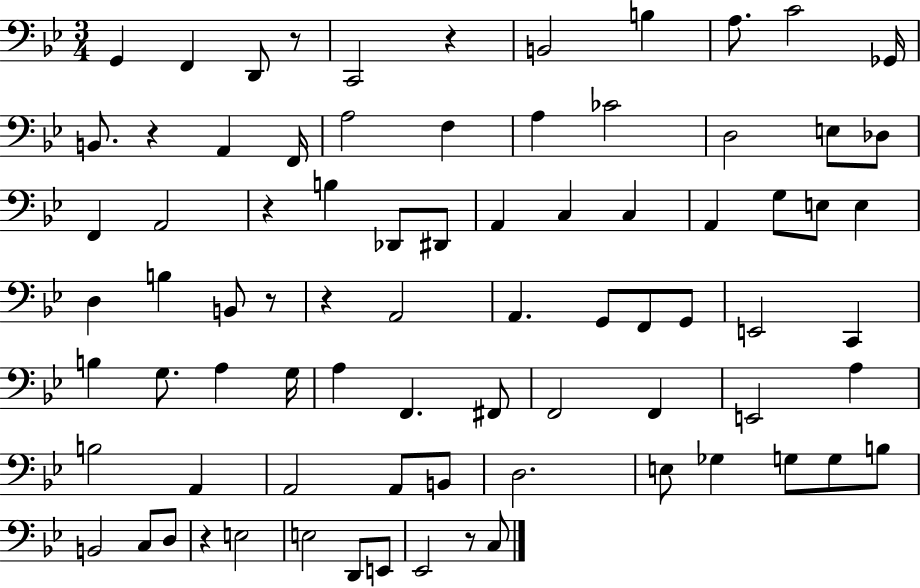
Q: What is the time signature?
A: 3/4